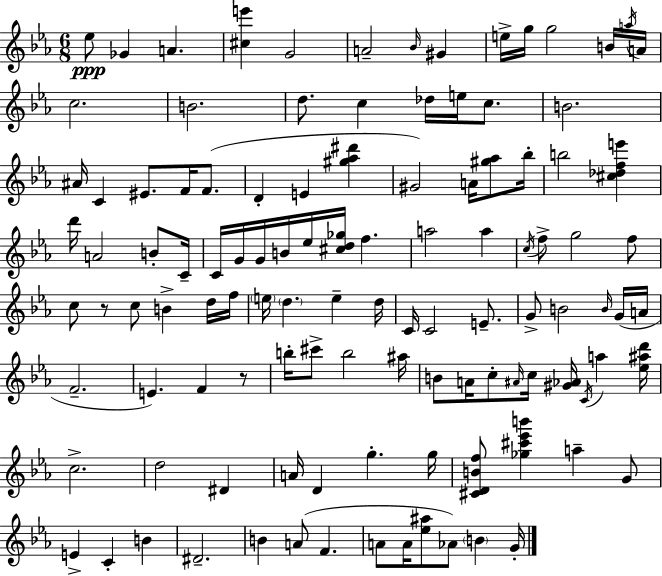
{
  \clef treble
  \numericTimeSignature
  \time 6/8
  \key c \minor
  ees''8\ppp ges'4 a'4. | <cis'' e'''>4 g'2 | a'2-- \grace { bes'16 } gis'4 | e''16-> g''16 g''2 b'16 \acciaccatura { a''16 } a'16 | \break c''2. | b'2. | d''8. c''4 des''16 e''16 c''8. | b'2. | \break ais'16 c'4 eis'8. f'16 f'8.( | d'4-. e'4 <gis'' aes'' dis'''>4 | gis'2) a'16 <gis'' aes''>8 bes''16-. | b''2 <cis'' des'' f'' e'''>4 | \break d'''16 a'2 b'8-. c'16-- | c'16 g'16 g'16 b'16 ees''16 <cis'' d'' ges''>16 f''4. | a''2 a''4 | \acciaccatura { c''16 } f''8-> g''2 f''8 | \break c''8 r8 c''8 b'4-> d''16 f''16 | \parenthesize e''16 \parenthesize d''4. e''4-- d''16 | c'16 c'2 e'8.-- | g'8-> b'2 \grace { b'16 } g'16( a'16 | \break f'2.-- | e'4.) f'4 r8 | b''16-. cis'''8-> b''2 ais''16 | b'8 a'16 c''8-. \grace { ais'16 } c''16 <gis' aes'>16 \acciaccatura { c'16 } a''4 <ees'' ais'' d'''>16 | \break c''2.-> | d''2 dis'4 | a'16 d'4 g''4.-. g''16 | <cis' d' b' f''>8 <ges'' cis''' ees''' b'''>4 a''4-- g'8 | \break e'4-> c'4-. b'4 | dis'2.-- | b'4 a'8( f'4. | a'8 a'16 <ees'' ais''>8 aes'8) \parenthesize b'4 g'16-. | \break \bar "|."
}